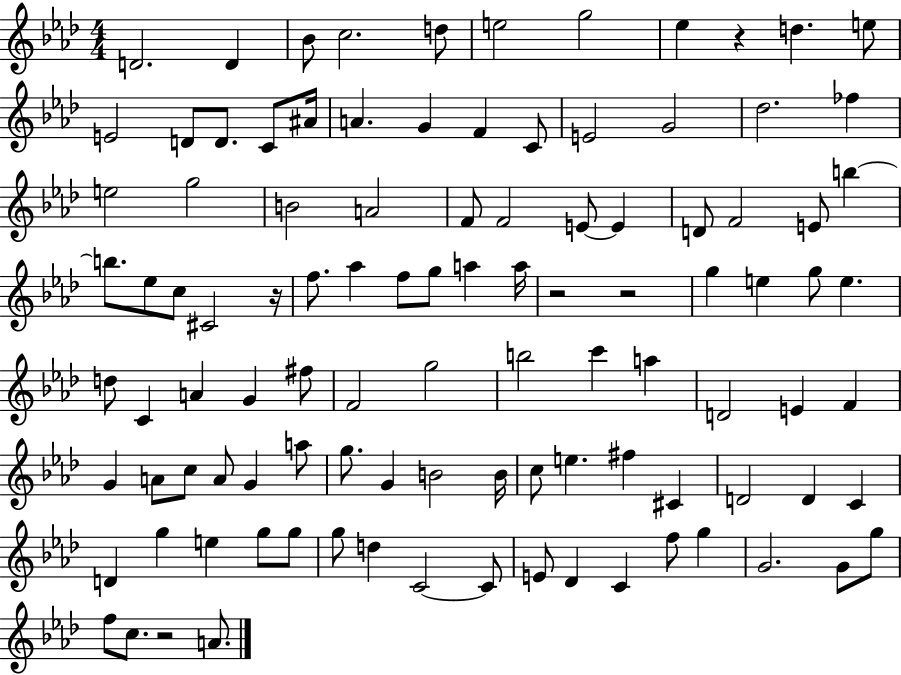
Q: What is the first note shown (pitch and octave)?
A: D4